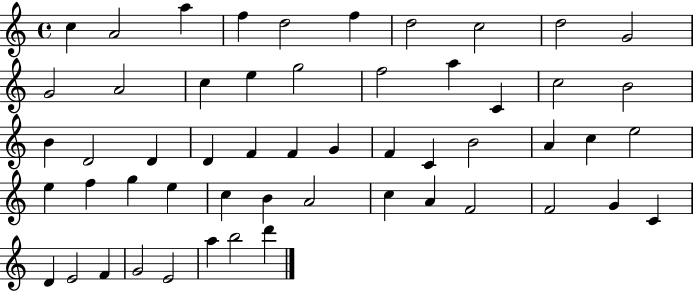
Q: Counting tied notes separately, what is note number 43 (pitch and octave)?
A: F4